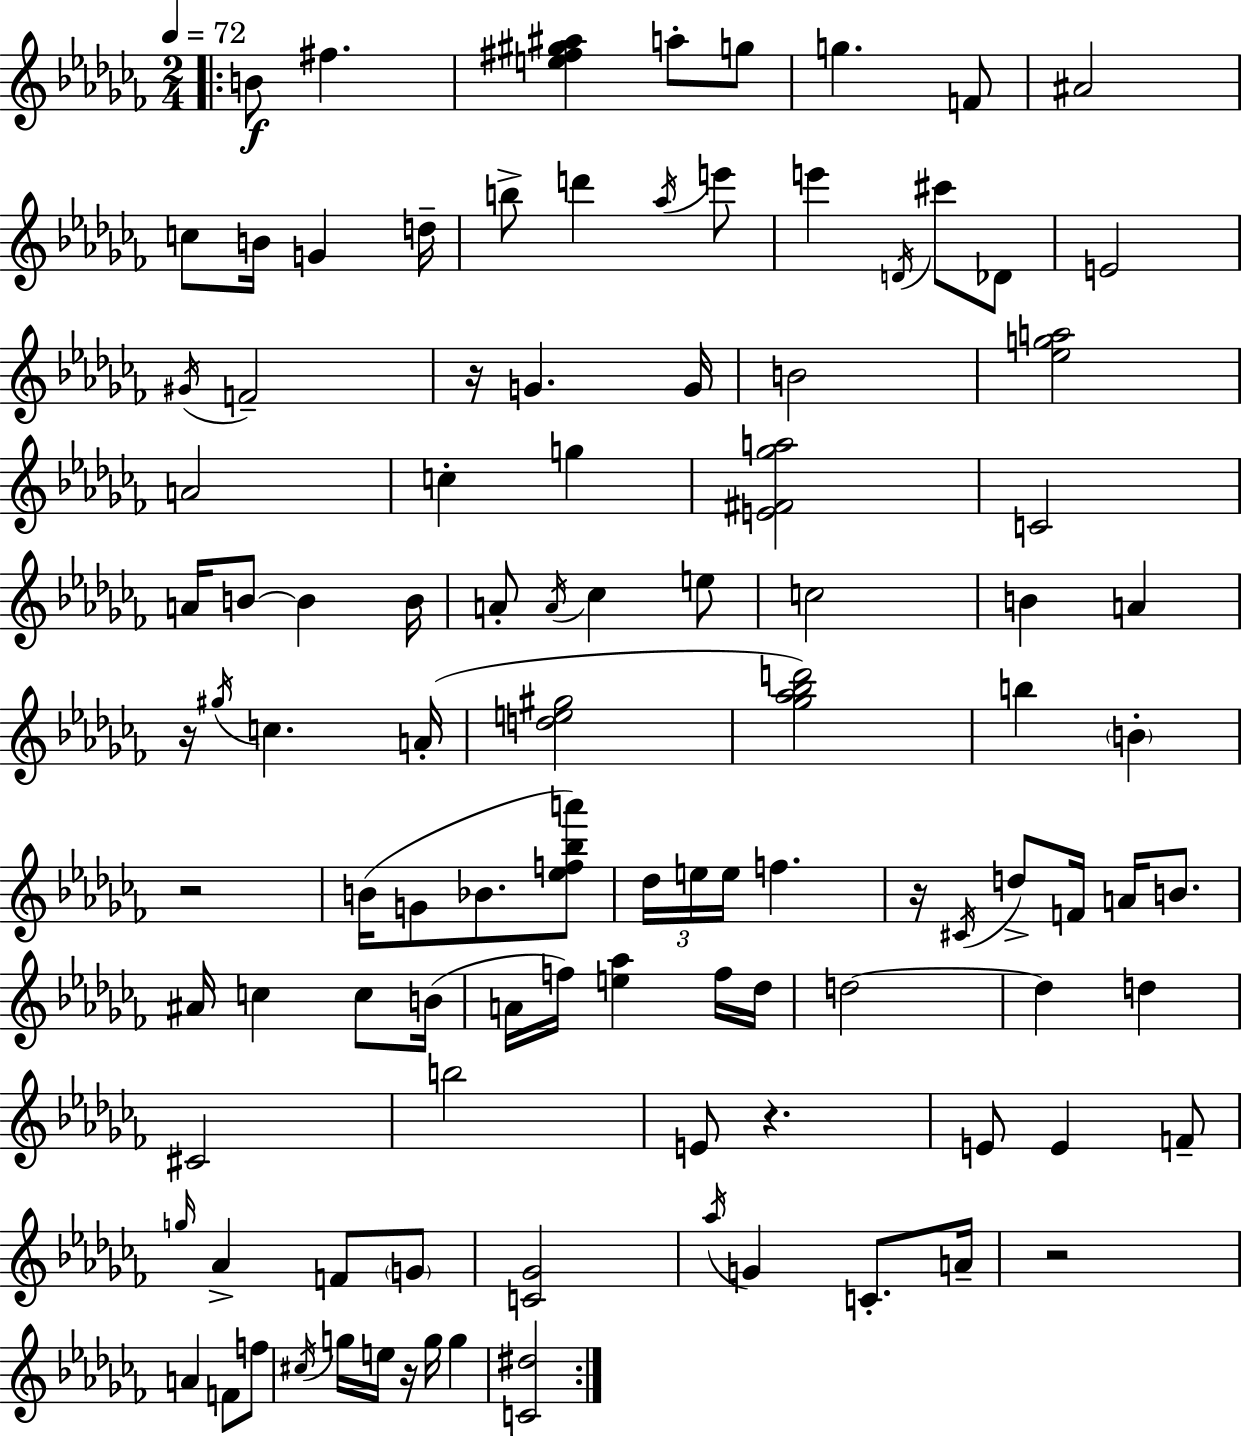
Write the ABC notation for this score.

X:1
T:
M:2/4
L:1/8
Q:1/4=72
K:Abm
|: !f!=B ^f3 | [=e^f^g^a]2 .=a =g | =g3 =F | ^A4 |
=c =B/2 =G2 !tenuto!=d/2 | !accent!=b =d'2 {/a/2} =e' | =e'2 {/=D/2} ^c' _D | =E4 |
{/^G/2} !tenuto!=F4 | z/2 =G3 =G/2 | =B4 | [e=g=a]4 |
=A4 | .=c2 =g2 | [=E^Fg=a]4 | =C4 |
=A/2 =B- =B2 =B/2 | .=A {/=A/2} c2 =e | =c4 | =B2 =A2 |
z/2 {/^g/2} =c3 (.=A/2 | [=d=e^g]4 | [gab=d']4) | =b2 .=B2 |
z4 | (=B/2 =G _B3/2 [e=f_b=a']) | (3d/2 =e/2 =e/2 =f3 | z/2 {/^C/2} !accent!=d =F/2 =A/2 =B3/2 |
^A/2 =c2 =c (=B/2 | =A/2 =f/2) [=e_a]2 =f/2 d/2 | =d4- | =d2 =d2 |
^C4 | =b4 | =E z3 | =E =E2 !tenuto!=F |
{=g/2} !accent!A2 =F =G | [=CG]4 | {/a/2} =G2 .=C3/2 !tenuto!=A/2 | z4 |
=A2 =F =f | {/^c/2} =g/2 =e/2 z/2 =g/2 =g2 | [=C^d]4 :|